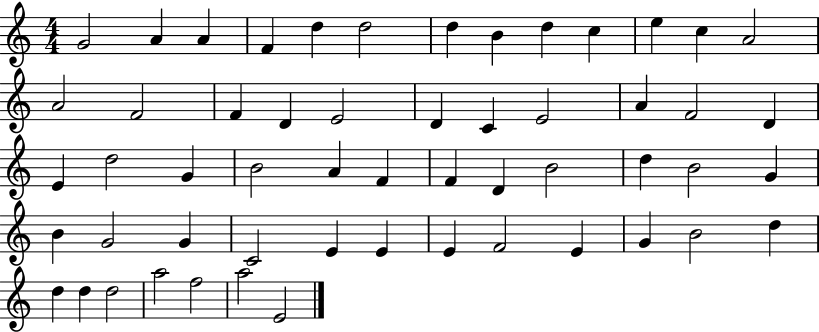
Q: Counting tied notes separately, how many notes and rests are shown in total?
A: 55